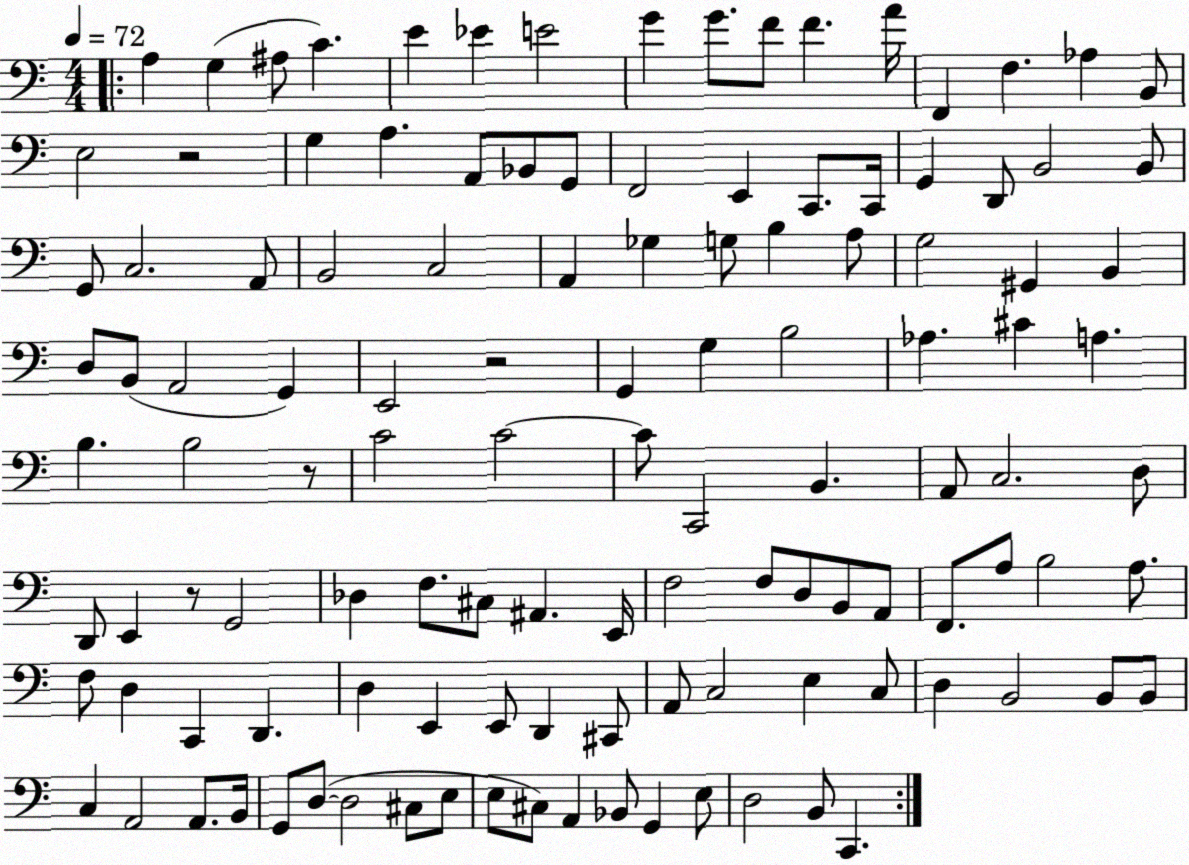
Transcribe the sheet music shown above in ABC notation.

X:1
T:
M:4/4
L:1/8
Q:1/4=72
K:C clef=bass
|: A,2 (G,2 ^A, C3) | E2 _E2 =E4 | G2 G3/2 F F3 A/2 | F,,2 F,3 _A,2 B,, |
E,4 z4 | G,2 A,3 A,, _B,, G,, | F,,4 E,,2 C,,3/2 C,,/2 | G,,2 D,, B,,4 B,, |
G,, C,6 A,, | B,,4 C,4 | A,,2 _G,2 =G, B,2 A, | G,4 ^G,,2 B,,2 |
D, (B,, A,,4 G,,2) | E,,4 z4 | G,,2 G,2 B,4 | _A,3 ^C2 =A,3 |
B,3 B,4 z | C4 C4- | C C,,4 B,,3 | A,, C,6 D, |
D,, E,,2 z G,,4 | _D,2 F,3/2 ^C, ^A,,3 E,,/2 | F,4 F, D, B,, A,, | F,,3/2 A, B,4 A,3/2 |
F, D,2 C,,2 D,,3 | D,2 E,,2 E,, D,,2 ^C,, | A,, C,4 E,2 C, | D,2 B,,4 B,, B,, |
C,2 A,,4 A,,3/2 B,,/2 | G,, (D,- D,4 ^C, E, | E, ^C,) A,,2 _B,, G,,2 E, | D,4 B,, C,,3 :|